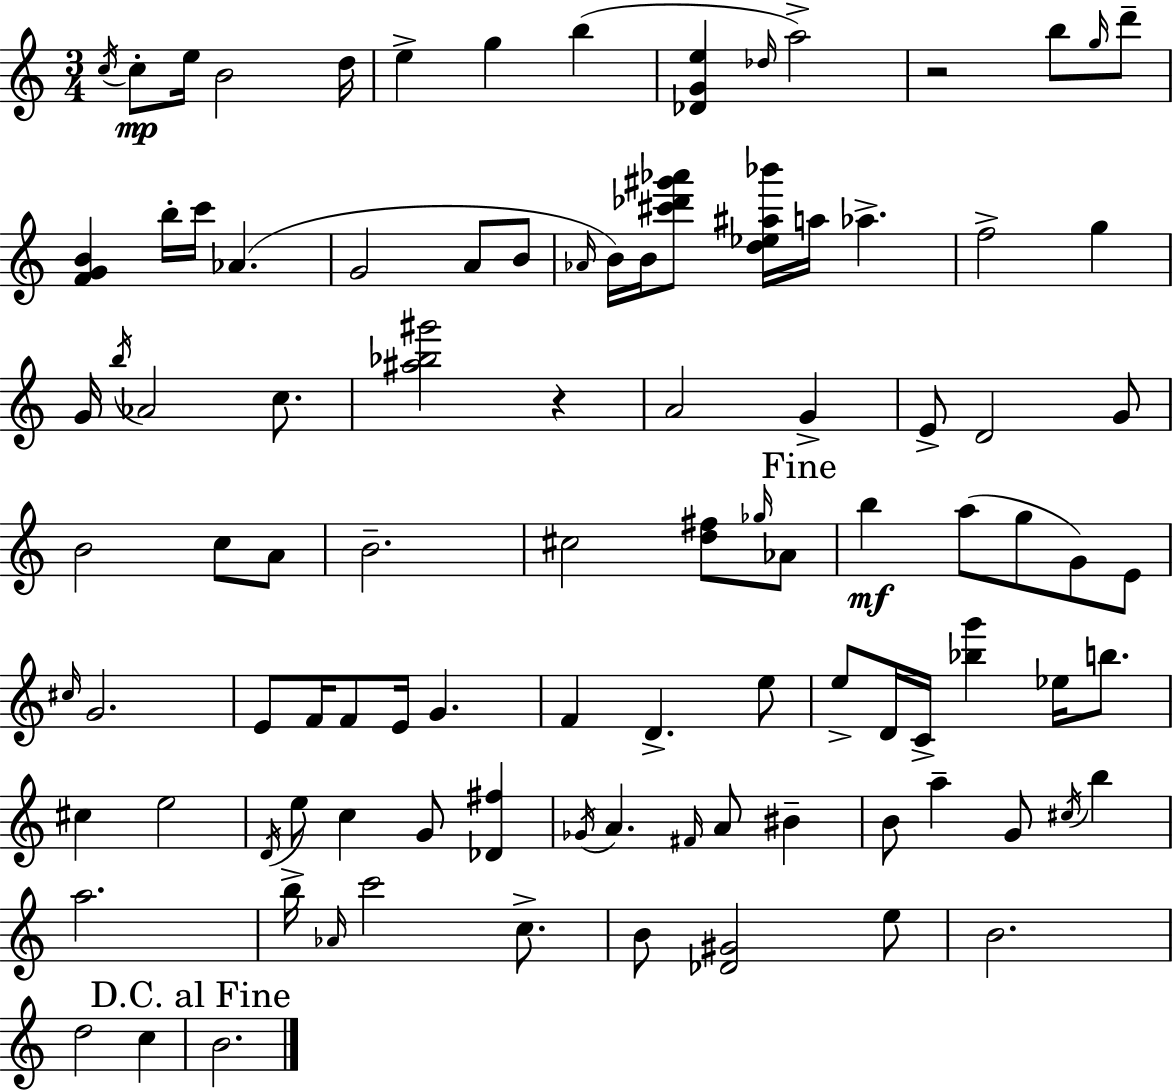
{C5/s} C5/e E5/s B4/h D5/s E5/q G5/q B5/q [Db4,G4,E5]/q {Db5/s} A5/h R/h B5/e {G5/s} D6/e [F4,G4,B4]/q B5/s C6/s Ab4/q. G4/h A4/e B4/e {Ab4/s} B4/s B4/s [C#6,Db6,G#6,Ab6]/e [D5,Eb5,A#5,Bb6]/s A5/s Ab5/q. F5/h G5/q G4/s {B5/s} Ab4/h C5/e. [A#5,Bb5,G#6]/h R/q A4/h G4/q E4/e D4/h G4/e B4/h C5/e A4/e B4/h. C#5/h [D5,F#5]/e {Gb5/s} Ab4/e B5/q A5/e G5/e G4/e E4/e {C#5/s} G4/h. E4/e F4/s F4/e E4/s G4/q. F4/q D4/q. E5/e E5/e D4/s C4/s [Bb5,G6]/q Eb5/s B5/e. C#5/q E5/h {D4/s} E5/e C5/q G4/e [Db4,F#5]/q {Gb4/s} A4/q. {F#4/s} A4/e B#4/q B4/e A5/q G4/e {C#5/s} B5/q A5/h. B5/s {Ab4/s} C6/h C5/e. B4/e [Db4,G#4]/h E5/e B4/h. D5/h C5/q B4/h.